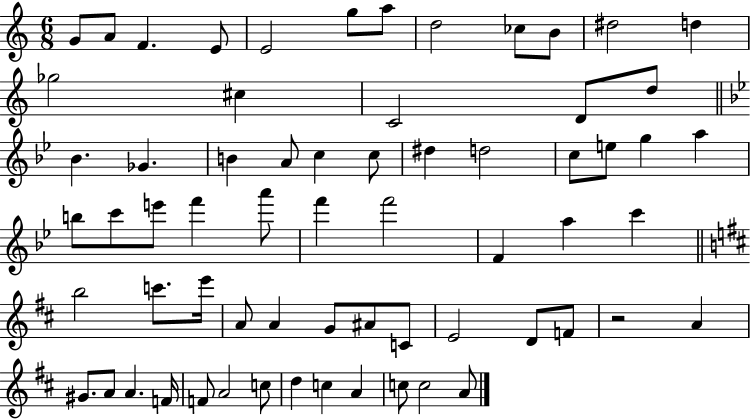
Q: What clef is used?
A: treble